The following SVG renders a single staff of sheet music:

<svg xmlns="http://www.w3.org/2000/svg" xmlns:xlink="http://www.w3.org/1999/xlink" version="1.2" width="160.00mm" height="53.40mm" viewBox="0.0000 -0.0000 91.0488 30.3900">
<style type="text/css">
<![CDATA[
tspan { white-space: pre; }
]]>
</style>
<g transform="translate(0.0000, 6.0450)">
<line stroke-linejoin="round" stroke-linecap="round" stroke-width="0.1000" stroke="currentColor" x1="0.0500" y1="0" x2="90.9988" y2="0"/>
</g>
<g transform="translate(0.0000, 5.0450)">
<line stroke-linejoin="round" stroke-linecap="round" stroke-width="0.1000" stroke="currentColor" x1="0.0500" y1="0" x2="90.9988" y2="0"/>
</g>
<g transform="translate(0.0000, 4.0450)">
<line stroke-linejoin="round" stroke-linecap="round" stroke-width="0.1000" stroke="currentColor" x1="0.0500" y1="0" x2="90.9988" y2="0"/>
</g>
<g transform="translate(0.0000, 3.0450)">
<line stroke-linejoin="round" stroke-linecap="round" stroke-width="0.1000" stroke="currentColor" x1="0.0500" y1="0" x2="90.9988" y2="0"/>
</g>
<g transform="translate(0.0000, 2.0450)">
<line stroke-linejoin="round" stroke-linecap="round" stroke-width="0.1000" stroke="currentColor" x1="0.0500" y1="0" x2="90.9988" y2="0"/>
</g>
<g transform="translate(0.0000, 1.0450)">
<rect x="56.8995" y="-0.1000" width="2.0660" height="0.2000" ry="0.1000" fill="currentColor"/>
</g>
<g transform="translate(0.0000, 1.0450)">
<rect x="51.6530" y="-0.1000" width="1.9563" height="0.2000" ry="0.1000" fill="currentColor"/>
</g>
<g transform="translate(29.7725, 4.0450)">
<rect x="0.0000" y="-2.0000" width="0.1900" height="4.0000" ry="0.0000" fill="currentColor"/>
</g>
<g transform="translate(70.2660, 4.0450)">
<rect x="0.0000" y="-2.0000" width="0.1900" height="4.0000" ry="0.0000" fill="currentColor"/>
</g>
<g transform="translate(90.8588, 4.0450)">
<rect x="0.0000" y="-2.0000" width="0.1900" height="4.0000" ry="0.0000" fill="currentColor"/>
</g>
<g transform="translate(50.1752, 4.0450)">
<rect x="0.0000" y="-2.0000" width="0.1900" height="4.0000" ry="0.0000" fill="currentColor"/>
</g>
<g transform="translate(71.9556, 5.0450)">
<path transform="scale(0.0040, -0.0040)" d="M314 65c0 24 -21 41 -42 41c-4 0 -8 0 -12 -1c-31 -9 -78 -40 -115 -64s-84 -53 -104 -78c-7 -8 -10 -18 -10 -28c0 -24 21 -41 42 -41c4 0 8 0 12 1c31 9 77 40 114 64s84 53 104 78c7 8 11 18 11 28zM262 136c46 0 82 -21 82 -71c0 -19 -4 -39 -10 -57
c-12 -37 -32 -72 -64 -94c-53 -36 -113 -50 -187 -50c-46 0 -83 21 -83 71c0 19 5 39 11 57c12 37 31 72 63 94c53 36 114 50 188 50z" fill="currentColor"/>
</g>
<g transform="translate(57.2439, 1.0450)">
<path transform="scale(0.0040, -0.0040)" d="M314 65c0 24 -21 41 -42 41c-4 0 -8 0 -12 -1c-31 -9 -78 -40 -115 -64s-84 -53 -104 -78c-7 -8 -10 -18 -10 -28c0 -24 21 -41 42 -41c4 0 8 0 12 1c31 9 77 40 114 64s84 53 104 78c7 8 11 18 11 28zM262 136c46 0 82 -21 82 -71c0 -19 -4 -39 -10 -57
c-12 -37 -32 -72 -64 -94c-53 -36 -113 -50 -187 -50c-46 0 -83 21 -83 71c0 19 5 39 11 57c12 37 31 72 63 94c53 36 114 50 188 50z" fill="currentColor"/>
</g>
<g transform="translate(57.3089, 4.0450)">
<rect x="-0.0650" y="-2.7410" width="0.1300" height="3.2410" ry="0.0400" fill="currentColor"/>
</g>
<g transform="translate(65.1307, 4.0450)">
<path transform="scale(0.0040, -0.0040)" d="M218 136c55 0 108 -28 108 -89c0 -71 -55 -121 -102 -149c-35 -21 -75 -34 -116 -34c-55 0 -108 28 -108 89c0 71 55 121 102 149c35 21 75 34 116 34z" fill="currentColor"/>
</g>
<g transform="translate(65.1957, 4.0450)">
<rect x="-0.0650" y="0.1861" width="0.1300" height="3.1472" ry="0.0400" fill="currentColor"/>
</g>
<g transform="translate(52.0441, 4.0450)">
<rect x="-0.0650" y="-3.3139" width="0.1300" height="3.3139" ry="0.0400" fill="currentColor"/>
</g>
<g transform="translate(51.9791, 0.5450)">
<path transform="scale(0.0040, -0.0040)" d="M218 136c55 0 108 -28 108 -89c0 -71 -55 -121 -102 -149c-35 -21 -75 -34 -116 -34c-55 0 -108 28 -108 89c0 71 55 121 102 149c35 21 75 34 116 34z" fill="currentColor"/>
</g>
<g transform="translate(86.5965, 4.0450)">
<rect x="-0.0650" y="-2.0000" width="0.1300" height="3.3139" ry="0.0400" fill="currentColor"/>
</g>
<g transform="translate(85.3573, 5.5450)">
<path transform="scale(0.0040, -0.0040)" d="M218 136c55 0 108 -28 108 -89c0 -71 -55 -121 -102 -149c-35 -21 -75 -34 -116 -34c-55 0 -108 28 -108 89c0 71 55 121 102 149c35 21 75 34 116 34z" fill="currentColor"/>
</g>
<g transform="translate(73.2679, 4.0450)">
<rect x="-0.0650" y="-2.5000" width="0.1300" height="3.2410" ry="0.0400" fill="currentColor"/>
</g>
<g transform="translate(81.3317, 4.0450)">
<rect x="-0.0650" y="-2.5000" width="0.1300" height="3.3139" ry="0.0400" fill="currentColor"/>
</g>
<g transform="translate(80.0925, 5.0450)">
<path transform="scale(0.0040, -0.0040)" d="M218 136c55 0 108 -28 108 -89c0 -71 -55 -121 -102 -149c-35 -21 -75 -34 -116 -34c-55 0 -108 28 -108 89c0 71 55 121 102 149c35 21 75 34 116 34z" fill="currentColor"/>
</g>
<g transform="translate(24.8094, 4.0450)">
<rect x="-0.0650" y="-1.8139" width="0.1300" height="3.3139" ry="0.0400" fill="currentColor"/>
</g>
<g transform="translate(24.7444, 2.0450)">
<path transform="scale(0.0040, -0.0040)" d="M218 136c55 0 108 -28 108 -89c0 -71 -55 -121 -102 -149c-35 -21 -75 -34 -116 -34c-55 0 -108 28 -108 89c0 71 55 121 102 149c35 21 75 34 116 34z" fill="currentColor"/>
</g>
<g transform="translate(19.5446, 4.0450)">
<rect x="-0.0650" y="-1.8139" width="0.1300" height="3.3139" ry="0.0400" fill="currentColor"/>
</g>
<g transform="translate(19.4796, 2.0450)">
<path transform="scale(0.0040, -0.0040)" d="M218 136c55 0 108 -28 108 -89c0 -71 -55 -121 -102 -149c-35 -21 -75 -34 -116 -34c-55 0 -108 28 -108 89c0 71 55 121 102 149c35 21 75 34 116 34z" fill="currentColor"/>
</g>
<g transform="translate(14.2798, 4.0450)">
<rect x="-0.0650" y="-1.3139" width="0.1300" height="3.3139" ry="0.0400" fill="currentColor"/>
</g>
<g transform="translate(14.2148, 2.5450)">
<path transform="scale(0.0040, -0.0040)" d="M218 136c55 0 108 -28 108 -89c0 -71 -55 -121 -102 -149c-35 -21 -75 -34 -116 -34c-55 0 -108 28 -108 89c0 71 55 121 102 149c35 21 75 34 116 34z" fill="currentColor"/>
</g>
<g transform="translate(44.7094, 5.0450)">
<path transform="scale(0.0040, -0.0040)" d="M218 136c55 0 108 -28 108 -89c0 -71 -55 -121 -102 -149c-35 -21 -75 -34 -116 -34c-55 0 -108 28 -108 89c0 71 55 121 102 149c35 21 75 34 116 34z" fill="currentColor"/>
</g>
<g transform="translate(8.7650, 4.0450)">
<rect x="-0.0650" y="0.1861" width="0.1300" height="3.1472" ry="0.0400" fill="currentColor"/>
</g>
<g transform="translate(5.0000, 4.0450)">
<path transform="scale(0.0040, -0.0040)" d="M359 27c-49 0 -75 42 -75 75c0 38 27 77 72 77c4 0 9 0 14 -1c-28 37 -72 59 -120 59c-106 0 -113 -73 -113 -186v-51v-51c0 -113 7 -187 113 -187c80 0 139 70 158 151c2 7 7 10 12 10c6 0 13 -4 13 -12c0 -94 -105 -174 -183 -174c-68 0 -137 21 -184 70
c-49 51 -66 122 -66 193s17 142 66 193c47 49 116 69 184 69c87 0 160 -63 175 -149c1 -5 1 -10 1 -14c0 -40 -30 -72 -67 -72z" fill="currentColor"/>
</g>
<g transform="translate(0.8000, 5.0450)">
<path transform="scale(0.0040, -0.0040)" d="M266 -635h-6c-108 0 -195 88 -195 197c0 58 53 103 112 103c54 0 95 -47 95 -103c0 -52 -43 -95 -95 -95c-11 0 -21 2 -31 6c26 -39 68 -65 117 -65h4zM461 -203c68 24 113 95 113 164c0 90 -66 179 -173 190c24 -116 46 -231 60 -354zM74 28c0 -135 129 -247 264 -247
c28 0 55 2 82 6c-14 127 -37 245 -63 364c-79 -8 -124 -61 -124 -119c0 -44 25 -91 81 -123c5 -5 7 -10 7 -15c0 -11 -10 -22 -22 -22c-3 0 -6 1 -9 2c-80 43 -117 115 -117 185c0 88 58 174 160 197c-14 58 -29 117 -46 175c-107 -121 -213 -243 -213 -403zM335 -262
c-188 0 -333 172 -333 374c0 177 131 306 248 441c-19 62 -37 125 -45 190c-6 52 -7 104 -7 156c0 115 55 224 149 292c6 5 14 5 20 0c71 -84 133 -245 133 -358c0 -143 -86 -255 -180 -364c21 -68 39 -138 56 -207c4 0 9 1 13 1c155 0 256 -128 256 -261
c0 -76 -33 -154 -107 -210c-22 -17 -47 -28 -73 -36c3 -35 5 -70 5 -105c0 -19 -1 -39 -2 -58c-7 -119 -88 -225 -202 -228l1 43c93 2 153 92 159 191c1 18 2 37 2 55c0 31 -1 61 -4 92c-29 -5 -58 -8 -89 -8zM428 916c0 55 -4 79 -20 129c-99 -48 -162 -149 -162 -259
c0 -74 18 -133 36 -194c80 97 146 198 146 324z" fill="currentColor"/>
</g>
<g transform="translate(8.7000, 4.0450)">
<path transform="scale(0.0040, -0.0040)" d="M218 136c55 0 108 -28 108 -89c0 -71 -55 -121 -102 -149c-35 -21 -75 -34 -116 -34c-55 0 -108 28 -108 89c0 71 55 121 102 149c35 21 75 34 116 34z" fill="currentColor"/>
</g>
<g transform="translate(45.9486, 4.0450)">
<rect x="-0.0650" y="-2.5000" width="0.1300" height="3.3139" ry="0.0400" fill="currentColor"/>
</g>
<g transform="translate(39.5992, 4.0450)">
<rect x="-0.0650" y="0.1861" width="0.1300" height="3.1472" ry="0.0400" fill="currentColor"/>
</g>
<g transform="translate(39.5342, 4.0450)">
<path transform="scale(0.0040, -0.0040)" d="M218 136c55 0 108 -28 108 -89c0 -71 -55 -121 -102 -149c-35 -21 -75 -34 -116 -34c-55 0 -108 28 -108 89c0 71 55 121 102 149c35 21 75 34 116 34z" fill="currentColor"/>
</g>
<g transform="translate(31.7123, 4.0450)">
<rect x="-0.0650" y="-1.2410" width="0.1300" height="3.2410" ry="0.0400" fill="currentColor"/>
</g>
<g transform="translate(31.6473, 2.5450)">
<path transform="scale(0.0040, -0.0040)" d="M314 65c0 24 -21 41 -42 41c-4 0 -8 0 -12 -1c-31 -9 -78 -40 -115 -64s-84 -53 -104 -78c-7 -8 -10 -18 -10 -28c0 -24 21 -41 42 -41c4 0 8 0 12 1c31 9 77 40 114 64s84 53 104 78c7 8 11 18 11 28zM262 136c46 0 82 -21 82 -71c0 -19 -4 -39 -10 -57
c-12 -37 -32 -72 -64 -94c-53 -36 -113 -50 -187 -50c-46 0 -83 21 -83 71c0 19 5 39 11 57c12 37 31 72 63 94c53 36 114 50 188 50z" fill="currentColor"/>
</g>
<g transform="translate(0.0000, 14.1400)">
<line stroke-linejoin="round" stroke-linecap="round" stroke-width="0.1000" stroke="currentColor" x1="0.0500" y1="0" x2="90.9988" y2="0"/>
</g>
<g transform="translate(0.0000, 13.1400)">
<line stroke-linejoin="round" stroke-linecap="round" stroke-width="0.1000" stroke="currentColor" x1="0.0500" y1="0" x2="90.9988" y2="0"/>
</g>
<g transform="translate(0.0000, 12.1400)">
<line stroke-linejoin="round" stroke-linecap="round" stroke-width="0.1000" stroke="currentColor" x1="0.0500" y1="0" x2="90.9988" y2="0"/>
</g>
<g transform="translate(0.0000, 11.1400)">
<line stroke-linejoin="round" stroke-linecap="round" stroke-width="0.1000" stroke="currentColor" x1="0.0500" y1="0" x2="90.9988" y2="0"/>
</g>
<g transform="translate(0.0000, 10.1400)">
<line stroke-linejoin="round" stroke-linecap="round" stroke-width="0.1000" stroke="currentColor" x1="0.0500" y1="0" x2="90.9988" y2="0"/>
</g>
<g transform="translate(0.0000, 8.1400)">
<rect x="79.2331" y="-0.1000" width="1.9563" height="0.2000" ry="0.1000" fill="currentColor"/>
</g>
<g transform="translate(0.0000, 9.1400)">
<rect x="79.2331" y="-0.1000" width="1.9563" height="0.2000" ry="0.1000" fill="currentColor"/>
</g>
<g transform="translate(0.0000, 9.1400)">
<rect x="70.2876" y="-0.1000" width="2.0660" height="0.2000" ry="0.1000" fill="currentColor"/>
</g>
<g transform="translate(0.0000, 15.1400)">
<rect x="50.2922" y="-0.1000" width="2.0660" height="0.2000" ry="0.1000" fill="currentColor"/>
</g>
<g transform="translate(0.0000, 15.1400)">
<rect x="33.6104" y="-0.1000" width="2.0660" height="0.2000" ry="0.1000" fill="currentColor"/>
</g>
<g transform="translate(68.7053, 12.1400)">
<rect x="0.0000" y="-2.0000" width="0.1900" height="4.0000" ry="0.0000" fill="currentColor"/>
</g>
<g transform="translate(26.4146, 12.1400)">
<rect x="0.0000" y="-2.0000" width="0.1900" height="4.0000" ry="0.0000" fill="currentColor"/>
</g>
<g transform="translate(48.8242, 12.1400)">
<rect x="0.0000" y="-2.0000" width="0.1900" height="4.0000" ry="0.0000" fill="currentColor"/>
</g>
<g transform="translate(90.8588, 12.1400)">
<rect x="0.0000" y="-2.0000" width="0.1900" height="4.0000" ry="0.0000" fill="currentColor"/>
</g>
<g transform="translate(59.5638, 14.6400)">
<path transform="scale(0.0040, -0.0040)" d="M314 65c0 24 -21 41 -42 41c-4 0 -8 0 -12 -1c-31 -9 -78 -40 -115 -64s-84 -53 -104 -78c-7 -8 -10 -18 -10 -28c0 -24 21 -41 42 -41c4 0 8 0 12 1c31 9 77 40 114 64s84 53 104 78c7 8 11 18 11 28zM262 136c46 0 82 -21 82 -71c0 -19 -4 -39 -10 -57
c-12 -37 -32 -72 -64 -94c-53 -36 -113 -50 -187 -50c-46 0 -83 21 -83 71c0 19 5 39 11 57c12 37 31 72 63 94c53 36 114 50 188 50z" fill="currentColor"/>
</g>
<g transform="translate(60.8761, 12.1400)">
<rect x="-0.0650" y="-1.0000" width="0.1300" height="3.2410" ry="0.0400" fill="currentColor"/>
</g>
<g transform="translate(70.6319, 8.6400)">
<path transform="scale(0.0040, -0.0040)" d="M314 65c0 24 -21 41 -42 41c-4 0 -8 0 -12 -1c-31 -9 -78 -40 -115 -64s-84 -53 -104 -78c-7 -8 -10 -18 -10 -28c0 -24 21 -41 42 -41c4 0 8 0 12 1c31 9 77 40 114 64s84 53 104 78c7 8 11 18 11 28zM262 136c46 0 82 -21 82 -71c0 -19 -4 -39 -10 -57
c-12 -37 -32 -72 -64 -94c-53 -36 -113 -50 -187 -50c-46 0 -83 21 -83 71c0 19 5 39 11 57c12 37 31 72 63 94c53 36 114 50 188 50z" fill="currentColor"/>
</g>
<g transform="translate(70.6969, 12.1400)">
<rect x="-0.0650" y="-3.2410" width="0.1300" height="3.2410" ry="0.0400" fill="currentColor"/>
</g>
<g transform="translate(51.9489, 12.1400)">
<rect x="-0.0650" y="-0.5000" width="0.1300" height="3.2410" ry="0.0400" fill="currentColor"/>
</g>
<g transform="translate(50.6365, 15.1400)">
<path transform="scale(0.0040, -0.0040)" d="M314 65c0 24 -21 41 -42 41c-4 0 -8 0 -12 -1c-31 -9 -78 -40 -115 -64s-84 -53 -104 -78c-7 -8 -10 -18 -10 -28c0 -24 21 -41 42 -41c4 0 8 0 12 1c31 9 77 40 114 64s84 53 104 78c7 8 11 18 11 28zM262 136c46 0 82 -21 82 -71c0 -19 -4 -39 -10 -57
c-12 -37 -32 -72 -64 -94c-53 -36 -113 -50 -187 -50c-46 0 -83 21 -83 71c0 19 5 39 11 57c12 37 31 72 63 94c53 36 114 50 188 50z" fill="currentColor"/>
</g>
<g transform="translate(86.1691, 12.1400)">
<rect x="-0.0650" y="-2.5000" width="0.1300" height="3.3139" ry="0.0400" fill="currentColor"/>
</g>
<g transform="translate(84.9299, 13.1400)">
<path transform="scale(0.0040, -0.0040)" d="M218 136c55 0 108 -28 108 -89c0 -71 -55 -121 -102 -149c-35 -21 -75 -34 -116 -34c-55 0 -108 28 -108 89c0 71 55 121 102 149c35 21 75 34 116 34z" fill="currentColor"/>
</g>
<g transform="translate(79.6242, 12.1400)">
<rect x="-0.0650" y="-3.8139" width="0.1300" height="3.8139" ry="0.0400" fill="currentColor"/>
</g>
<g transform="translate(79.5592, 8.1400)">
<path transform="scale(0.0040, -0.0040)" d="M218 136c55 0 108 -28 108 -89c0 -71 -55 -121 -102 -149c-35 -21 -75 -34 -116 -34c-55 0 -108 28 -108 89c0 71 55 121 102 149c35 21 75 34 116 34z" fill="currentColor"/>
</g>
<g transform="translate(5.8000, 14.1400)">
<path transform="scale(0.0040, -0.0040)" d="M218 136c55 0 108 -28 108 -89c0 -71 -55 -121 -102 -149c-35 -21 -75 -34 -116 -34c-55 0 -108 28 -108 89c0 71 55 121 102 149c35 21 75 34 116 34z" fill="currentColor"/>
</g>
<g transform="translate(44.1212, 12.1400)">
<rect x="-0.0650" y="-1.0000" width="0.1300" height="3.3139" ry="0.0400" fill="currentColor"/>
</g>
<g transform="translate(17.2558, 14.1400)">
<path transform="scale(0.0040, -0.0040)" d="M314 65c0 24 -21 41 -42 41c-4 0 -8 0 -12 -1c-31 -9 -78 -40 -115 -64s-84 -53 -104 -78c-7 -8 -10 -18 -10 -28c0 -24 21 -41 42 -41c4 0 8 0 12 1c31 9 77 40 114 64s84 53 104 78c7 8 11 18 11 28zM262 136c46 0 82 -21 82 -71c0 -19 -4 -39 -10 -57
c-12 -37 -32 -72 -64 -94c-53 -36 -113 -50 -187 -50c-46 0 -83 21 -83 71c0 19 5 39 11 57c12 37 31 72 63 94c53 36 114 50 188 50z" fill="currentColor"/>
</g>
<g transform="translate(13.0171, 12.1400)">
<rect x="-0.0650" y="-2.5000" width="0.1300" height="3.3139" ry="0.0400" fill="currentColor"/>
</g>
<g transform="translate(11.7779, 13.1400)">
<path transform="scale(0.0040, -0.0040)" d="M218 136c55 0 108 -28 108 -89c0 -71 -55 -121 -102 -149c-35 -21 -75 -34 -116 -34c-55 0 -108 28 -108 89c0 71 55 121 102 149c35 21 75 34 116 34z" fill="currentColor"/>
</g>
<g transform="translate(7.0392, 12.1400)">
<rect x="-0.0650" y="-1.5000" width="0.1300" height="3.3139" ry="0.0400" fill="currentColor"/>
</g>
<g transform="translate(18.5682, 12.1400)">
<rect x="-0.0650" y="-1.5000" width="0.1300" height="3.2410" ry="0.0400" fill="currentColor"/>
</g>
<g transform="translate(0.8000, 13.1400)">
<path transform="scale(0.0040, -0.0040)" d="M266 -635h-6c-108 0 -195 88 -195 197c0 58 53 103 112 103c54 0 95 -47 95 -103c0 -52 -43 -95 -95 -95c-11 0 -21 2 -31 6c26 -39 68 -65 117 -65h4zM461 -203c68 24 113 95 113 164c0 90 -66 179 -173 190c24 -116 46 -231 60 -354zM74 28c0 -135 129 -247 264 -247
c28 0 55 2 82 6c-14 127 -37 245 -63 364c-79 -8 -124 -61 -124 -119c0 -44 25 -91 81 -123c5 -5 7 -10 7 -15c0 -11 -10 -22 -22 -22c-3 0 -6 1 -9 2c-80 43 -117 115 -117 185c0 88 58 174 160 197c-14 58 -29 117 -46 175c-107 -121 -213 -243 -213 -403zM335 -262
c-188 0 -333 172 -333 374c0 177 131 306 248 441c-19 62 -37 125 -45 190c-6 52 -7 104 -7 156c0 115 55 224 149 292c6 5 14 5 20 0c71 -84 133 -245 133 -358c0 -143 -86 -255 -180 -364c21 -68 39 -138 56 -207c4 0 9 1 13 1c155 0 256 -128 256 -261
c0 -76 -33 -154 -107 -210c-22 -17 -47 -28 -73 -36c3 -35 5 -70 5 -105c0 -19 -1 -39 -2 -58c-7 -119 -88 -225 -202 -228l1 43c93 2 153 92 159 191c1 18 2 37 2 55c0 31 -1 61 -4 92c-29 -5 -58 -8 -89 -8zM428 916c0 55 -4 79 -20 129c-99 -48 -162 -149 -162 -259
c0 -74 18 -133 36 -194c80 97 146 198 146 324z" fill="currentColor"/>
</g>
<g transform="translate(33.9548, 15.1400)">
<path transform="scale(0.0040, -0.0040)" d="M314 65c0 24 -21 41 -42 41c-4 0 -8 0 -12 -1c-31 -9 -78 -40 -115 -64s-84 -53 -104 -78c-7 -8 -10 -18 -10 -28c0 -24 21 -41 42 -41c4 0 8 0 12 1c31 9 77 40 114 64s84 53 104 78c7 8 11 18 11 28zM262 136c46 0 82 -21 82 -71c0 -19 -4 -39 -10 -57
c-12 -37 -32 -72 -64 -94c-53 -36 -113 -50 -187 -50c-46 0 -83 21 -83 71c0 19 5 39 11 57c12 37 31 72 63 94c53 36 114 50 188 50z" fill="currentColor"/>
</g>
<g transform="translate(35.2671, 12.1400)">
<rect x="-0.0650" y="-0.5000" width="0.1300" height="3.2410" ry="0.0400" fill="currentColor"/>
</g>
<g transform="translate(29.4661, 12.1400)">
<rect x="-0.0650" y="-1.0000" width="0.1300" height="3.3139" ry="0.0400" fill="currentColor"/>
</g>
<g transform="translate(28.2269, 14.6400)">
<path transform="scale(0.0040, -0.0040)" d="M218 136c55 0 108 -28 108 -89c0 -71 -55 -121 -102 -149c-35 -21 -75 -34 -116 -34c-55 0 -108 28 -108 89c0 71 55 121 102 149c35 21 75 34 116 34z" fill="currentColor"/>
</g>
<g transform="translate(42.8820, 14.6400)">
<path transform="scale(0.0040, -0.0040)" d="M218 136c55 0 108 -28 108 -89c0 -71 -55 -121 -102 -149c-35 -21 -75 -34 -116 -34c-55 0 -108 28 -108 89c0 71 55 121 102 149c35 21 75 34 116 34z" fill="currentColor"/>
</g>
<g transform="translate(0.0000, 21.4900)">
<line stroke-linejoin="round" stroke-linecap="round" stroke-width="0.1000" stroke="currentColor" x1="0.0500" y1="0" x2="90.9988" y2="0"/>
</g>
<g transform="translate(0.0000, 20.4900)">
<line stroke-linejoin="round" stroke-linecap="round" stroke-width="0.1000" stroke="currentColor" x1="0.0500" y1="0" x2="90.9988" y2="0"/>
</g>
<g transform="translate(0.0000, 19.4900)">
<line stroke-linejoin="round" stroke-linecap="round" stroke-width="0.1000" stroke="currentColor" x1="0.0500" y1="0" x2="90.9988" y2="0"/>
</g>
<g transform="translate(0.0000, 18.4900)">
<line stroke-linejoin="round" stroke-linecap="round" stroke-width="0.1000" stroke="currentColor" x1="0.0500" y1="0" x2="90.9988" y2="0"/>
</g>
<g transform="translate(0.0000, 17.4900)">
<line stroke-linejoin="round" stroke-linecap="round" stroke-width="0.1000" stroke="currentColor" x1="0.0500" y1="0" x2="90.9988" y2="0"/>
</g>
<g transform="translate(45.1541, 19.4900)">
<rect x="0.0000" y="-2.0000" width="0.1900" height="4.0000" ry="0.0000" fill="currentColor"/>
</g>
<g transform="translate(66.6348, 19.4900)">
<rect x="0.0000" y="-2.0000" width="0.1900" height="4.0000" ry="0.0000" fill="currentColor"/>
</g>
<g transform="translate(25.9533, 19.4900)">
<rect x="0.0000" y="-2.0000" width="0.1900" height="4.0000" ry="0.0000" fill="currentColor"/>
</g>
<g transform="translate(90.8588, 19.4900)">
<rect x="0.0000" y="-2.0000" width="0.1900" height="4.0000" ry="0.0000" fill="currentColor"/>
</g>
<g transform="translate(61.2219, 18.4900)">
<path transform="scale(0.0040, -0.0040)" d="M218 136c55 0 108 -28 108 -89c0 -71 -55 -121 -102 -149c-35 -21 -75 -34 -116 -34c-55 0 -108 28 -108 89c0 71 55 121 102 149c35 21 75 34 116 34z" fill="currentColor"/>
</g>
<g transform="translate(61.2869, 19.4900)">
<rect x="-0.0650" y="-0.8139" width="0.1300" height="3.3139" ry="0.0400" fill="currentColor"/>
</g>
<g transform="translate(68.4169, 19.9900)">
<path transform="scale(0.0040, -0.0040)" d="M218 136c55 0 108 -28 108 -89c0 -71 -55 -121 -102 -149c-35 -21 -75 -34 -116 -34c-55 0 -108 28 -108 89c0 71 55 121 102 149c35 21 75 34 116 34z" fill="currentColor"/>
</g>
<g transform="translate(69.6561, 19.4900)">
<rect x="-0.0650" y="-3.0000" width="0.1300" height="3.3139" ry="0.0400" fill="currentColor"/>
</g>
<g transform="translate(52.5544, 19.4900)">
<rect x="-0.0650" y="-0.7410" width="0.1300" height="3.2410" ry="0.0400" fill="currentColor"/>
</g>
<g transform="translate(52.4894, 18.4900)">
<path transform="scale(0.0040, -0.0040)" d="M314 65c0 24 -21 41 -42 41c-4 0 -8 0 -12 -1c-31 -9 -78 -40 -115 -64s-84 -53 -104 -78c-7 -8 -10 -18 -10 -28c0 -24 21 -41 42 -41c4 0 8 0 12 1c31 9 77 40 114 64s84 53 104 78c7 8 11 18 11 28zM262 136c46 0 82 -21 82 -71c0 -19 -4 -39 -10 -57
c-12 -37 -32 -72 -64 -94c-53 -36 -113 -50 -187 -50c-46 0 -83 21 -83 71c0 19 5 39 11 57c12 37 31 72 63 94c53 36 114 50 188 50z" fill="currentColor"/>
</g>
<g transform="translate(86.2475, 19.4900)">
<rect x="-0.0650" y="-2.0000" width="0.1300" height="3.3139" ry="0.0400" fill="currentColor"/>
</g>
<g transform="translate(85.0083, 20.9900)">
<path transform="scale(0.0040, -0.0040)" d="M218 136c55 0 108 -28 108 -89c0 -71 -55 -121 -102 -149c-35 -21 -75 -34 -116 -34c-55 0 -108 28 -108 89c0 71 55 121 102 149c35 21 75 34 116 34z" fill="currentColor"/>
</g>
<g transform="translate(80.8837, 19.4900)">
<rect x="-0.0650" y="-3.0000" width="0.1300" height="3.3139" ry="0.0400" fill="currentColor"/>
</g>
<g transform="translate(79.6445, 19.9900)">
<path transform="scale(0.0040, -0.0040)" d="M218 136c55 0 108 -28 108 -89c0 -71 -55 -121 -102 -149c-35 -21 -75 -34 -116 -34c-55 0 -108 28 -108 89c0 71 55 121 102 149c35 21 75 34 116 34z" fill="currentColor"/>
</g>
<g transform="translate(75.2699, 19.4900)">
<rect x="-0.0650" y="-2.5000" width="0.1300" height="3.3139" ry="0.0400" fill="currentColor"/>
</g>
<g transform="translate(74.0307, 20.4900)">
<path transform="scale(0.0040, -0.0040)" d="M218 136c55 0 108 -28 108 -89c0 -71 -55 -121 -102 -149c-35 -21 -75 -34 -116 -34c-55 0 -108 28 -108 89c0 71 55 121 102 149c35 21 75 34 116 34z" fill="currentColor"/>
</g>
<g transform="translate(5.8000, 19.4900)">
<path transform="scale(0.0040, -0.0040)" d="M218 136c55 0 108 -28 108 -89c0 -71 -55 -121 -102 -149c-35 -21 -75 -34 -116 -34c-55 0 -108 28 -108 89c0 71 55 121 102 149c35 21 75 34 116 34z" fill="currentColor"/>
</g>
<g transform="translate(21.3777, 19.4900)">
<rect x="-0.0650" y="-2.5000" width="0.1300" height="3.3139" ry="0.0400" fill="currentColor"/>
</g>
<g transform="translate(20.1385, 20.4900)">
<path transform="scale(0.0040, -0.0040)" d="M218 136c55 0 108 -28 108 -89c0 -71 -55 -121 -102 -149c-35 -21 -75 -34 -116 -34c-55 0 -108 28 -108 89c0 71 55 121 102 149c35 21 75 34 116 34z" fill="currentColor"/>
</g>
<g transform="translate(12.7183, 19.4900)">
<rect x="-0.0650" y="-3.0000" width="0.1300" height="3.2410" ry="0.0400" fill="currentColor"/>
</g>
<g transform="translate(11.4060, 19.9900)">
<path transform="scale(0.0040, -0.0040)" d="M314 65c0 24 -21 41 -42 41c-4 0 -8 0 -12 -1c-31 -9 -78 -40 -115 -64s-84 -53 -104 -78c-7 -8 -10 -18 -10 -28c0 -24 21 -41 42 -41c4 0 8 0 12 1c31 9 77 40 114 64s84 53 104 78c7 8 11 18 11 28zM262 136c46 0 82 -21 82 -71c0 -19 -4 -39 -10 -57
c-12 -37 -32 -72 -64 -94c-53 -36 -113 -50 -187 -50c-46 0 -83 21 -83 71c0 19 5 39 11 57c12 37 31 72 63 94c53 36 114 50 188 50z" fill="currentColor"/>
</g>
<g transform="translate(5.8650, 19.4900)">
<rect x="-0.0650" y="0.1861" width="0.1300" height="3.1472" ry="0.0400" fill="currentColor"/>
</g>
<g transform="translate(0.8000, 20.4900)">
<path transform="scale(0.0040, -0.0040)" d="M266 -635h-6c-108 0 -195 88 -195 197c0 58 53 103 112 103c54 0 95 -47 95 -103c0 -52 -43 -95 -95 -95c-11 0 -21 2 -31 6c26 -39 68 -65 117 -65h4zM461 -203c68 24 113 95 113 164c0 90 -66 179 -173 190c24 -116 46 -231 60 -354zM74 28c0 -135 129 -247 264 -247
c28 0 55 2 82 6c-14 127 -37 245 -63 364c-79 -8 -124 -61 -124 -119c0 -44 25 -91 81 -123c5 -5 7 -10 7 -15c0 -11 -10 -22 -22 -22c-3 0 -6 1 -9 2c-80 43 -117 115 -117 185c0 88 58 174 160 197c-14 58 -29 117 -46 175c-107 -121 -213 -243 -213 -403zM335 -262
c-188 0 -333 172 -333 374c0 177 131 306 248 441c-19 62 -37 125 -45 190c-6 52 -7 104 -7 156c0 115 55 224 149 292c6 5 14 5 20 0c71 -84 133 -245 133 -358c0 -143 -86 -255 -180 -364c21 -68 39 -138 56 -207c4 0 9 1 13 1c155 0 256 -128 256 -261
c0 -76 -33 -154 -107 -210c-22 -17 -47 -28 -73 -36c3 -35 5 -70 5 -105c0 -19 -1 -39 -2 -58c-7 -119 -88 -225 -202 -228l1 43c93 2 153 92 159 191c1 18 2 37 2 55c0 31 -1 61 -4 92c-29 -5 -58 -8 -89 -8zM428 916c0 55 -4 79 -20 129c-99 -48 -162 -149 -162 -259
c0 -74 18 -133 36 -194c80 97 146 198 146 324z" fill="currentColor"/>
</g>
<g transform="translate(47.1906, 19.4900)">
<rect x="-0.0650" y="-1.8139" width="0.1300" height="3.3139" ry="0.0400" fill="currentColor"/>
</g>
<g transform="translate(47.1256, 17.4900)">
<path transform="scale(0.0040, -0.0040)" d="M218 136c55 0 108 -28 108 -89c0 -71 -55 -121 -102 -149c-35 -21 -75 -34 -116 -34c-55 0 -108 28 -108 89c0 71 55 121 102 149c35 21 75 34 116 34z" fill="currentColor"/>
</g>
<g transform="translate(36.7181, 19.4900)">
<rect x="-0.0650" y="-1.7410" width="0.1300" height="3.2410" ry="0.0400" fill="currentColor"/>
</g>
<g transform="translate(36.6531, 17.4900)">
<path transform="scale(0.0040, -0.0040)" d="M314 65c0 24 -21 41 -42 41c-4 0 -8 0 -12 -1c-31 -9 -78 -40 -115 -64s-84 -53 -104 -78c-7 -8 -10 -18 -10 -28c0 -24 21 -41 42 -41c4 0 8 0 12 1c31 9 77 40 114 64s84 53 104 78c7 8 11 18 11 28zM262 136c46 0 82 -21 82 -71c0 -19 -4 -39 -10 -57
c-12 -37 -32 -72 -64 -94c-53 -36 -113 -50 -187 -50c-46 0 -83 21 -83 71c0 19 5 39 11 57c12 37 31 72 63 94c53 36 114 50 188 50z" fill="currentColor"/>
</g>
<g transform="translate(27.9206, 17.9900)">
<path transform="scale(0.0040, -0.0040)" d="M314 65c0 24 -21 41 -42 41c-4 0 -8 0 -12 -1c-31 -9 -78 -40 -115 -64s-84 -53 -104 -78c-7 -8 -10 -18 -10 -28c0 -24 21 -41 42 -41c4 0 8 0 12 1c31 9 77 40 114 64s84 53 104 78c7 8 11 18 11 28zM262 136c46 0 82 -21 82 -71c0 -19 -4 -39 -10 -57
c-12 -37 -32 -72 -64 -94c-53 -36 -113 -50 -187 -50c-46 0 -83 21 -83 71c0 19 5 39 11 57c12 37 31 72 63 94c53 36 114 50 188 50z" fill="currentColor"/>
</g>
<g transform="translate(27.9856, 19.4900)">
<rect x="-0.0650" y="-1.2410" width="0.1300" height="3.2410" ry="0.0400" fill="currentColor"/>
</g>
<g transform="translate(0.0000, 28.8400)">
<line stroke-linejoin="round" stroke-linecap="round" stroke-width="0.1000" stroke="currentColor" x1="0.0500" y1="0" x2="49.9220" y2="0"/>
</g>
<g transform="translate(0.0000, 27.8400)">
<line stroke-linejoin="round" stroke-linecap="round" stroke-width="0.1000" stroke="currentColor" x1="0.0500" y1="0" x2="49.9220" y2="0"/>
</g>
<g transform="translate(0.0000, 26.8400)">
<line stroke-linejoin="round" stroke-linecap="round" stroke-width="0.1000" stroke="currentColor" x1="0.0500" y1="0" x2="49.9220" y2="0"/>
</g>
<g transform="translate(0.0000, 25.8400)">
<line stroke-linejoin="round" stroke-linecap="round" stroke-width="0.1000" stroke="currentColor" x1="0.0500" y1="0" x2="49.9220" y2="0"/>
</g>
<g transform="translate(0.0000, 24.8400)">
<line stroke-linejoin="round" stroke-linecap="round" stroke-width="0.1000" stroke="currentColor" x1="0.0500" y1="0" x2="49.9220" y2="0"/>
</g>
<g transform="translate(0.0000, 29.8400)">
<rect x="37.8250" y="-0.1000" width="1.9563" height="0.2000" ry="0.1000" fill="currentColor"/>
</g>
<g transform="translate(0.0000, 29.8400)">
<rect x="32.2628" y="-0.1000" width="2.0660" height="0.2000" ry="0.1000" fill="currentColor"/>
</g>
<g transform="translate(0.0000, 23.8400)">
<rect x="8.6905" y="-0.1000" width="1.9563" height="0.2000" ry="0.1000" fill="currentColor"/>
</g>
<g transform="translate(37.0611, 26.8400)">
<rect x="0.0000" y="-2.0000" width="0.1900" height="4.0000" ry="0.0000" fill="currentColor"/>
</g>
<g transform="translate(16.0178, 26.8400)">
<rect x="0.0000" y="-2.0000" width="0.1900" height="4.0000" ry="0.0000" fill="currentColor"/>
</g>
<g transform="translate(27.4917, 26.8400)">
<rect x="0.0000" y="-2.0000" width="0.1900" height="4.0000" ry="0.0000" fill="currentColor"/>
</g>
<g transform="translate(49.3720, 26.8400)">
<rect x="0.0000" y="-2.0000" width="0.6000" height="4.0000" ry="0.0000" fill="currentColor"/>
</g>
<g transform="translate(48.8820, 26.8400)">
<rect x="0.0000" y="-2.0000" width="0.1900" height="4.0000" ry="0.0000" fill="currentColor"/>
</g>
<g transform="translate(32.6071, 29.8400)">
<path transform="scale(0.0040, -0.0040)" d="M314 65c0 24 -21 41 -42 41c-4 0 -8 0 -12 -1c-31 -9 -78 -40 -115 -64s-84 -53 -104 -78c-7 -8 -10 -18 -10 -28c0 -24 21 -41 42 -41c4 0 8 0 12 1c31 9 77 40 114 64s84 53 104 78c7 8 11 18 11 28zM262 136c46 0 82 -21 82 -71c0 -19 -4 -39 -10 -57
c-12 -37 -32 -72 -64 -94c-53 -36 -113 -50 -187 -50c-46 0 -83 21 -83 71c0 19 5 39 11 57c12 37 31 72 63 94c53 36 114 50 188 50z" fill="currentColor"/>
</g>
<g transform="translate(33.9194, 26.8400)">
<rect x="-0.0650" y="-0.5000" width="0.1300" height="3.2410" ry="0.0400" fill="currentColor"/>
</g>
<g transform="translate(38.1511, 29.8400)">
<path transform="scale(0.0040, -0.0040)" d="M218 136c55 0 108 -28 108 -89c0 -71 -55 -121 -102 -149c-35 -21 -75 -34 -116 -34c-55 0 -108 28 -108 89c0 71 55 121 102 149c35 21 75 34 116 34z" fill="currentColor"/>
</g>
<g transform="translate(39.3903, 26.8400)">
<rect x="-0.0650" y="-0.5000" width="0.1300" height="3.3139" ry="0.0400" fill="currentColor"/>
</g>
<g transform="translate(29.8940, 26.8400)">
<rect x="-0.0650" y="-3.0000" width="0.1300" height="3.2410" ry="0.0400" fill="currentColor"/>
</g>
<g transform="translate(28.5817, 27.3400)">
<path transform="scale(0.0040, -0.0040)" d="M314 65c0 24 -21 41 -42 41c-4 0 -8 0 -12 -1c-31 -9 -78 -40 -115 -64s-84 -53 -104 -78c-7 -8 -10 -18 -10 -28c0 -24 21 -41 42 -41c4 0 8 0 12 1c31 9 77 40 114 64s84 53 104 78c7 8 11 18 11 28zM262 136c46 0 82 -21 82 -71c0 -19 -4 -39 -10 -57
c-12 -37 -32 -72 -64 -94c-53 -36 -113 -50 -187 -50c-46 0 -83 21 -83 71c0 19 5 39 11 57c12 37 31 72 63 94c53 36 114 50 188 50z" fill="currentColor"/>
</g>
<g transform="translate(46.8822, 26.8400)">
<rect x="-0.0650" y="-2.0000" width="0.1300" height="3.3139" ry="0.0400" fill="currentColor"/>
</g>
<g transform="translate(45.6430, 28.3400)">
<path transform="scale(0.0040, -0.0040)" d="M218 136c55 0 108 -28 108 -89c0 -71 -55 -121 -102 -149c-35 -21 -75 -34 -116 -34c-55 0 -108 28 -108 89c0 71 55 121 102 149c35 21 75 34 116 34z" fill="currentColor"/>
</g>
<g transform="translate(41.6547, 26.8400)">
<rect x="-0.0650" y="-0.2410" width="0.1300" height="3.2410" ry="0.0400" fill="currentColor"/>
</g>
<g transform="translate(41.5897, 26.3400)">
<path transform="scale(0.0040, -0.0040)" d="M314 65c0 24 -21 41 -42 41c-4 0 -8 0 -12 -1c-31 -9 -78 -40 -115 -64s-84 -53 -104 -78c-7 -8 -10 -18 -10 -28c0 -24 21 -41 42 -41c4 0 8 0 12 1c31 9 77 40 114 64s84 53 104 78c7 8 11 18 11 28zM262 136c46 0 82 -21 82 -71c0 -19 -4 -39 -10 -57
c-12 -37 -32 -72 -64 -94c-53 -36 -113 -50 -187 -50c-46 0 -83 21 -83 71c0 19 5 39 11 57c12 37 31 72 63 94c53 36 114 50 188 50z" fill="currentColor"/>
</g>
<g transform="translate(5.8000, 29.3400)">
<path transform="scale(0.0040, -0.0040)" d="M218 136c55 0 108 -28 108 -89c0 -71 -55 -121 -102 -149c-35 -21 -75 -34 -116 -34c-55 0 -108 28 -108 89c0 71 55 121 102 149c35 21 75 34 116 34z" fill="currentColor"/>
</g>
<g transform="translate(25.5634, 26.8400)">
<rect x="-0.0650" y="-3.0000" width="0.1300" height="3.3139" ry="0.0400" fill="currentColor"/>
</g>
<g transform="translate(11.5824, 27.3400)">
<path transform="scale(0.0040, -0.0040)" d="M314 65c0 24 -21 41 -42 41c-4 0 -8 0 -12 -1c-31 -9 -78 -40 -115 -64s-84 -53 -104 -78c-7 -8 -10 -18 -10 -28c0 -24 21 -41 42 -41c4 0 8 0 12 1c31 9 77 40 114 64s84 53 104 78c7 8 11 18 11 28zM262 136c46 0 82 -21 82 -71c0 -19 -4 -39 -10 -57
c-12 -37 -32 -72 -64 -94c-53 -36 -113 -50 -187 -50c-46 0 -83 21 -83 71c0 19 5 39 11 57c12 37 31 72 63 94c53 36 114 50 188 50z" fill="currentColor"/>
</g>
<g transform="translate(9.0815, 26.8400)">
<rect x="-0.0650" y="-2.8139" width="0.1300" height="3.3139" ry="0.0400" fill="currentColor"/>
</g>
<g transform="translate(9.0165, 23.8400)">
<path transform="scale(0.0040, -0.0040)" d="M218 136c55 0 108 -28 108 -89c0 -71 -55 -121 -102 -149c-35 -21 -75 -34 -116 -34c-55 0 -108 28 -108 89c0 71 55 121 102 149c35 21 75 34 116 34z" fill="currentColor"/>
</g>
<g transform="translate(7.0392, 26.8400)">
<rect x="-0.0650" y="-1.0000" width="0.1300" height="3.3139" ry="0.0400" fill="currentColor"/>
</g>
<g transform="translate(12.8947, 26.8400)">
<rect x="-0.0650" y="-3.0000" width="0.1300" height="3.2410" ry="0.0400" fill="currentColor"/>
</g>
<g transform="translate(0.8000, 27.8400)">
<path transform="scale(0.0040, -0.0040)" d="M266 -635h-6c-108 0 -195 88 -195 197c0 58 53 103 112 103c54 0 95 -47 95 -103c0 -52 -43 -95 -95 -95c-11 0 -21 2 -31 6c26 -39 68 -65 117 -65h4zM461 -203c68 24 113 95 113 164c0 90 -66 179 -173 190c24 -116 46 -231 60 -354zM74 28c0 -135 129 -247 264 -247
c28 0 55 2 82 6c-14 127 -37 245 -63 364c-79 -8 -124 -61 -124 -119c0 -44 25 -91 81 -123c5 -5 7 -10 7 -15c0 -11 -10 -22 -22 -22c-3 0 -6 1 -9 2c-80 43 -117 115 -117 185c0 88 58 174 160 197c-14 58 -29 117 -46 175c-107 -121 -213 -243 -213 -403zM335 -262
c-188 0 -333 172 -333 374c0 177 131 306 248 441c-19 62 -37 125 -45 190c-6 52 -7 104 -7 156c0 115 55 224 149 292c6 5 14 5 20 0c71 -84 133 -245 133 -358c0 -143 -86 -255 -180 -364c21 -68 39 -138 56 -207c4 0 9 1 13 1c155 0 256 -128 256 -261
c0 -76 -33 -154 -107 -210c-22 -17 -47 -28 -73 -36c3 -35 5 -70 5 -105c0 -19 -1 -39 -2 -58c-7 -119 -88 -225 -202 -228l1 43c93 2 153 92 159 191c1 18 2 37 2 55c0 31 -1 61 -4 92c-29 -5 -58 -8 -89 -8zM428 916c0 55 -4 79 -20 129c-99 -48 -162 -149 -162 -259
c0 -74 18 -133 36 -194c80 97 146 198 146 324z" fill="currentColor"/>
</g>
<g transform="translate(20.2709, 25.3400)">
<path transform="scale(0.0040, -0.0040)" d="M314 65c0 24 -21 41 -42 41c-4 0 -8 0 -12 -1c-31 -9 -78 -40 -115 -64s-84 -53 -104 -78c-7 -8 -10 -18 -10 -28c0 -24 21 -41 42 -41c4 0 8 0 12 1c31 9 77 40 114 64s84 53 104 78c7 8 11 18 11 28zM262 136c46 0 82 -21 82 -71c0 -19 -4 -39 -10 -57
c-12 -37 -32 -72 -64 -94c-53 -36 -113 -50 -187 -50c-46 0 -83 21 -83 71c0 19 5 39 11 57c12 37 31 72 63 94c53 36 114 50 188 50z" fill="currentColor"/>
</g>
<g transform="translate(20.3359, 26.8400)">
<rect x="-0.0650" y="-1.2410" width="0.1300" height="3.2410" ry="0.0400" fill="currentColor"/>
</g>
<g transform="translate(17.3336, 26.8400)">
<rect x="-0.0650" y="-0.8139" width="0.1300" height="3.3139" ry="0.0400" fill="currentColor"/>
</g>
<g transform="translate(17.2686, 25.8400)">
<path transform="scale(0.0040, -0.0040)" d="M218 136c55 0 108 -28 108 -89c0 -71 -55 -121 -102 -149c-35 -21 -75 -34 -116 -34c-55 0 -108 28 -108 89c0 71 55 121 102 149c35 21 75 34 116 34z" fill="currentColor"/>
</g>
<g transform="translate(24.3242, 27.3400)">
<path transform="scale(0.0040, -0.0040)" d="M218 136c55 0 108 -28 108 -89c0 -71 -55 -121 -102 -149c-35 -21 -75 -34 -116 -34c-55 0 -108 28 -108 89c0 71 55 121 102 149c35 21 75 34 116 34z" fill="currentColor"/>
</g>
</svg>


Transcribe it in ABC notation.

X:1
T:
M:C
L:1/8
K:C
B2 e2 f2 f2 | e4 B2 G2 | b2 a4 B2 | G4 G2 F2 |
E2 G2 E4 | D2 C4 D2 | C4 D4 | b4 c'2 G2 |
B2 A4 G2 | e4 f4 | f2 d4 d2 | A2 G2 A2 F2 |
D2 a2 A4 | d2 e4 A2 | A4 C4 | C2 c4 F2 |]